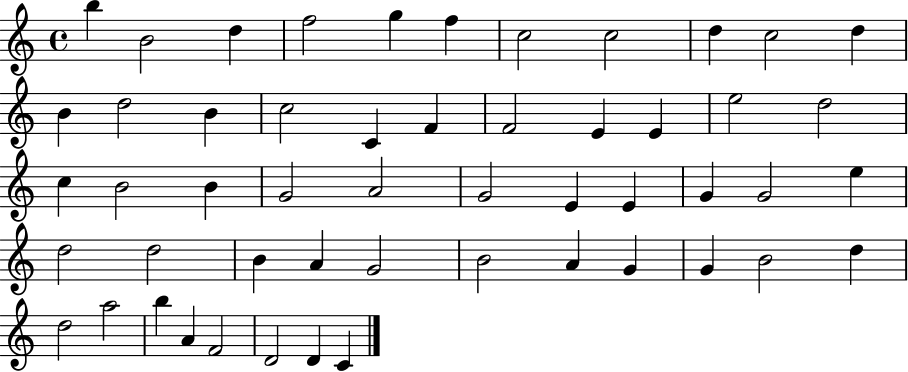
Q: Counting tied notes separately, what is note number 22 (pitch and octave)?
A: D5